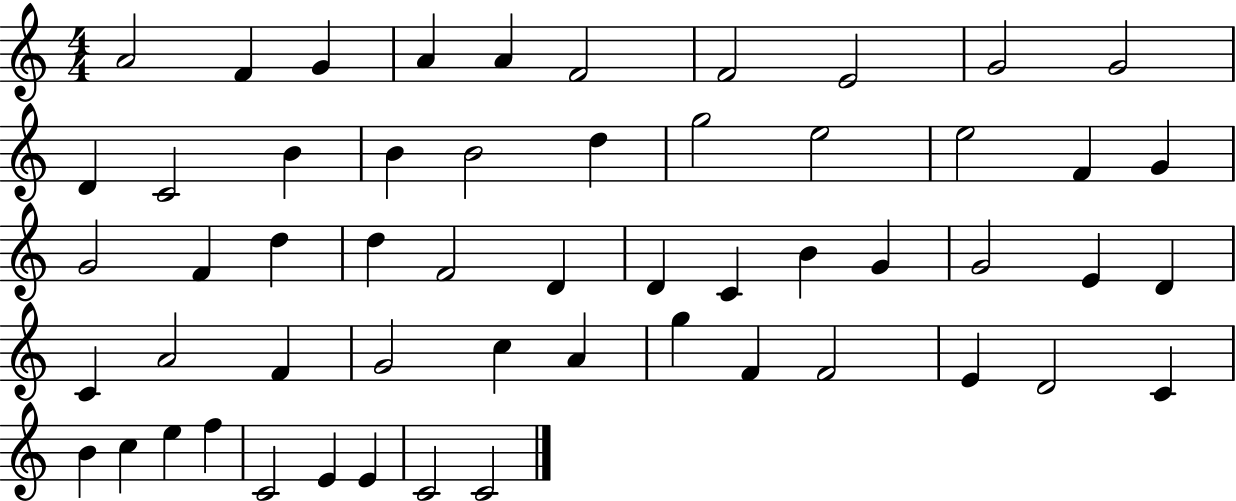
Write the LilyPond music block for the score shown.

{
  \clef treble
  \numericTimeSignature
  \time 4/4
  \key c \major
  a'2 f'4 g'4 | a'4 a'4 f'2 | f'2 e'2 | g'2 g'2 | \break d'4 c'2 b'4 | b'4 b'2 d''4 | g''2 e''2 | e''2 f'4 g'4 | \break g'2 f'4 d''4 | d''4 f'2 d'4 | d'4 c'4 b'4 g'4 | g'2 e'4 d'4 | \break c'4 a'2 f'4 | g'2 c''4 a'4 | g''4 f'4 f'2 | e'4 d'2 c'4 | \break b'4 c''4 e''4 f''4 | c'2 e'4 e'4 | c'2 c'2 | \bar "|."
}